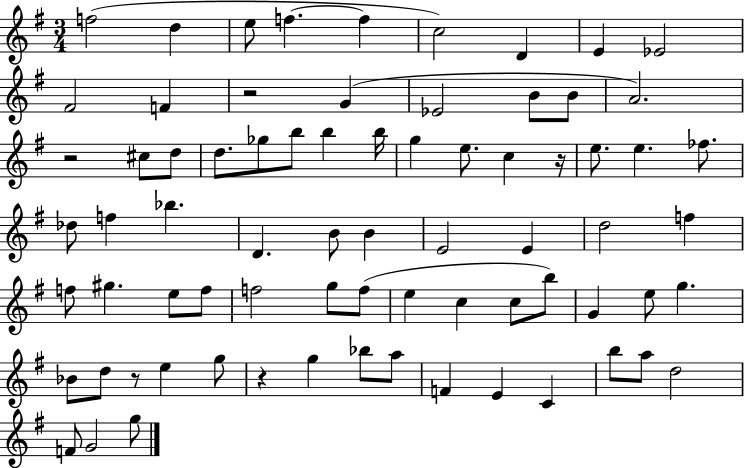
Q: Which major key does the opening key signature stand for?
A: G major